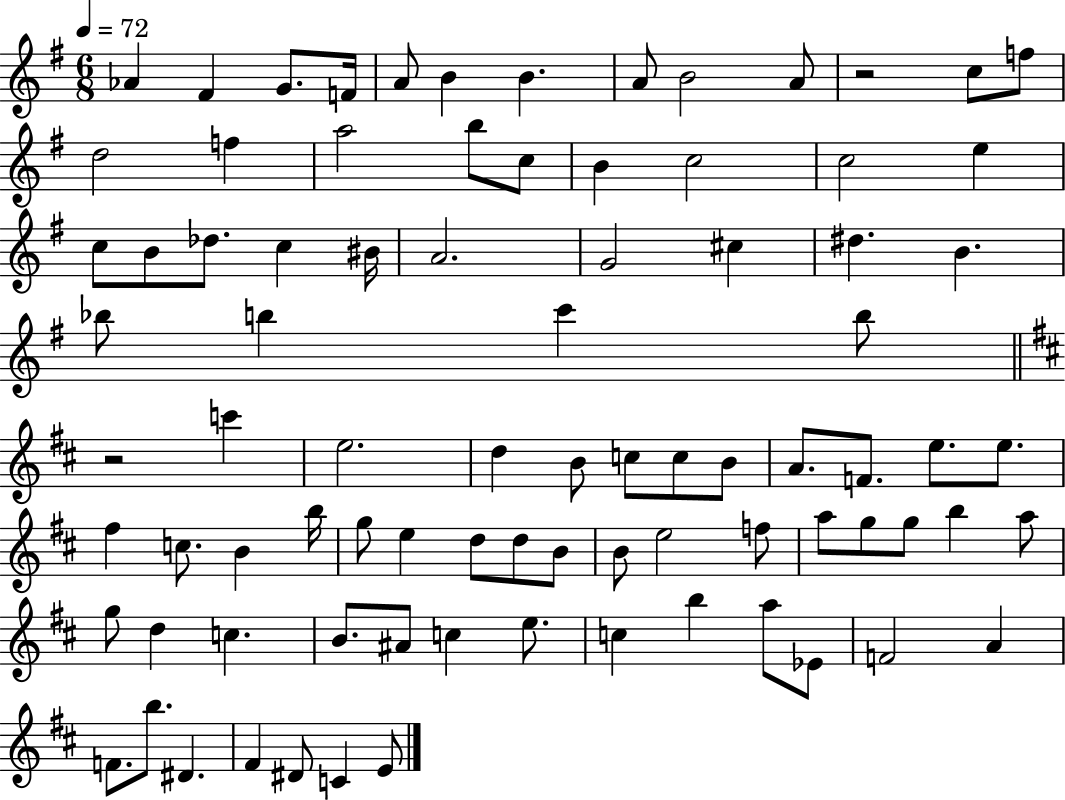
Ab4/q F#4/q G4/e. F4/s A4/e B4/q B4/q. A4/e B4/h A4/e R/h C5/e F5/e D5/h F5/q A5/h B5/e C5/e B4/q C5/h C5/h E5/q C5/e B4/e Db5/e. C5/q B#4/s A4/h. G4/h C#5/q D#5/q. B4/q. Bb5/e B5/q C6/q B5/e R/h C6/q E5/h. D5/q B4/e C5/e C5/e B4/e A4/e. F4/e. E5/e. E5/e. F#5/q C5/e. B4/q B5/s G5/e E5/q D5/e D5/e B4/e B4/e E5/h F5/e A5/e G5/e G5/e B5/q A5/e G5/e D5/q C5/q. B4/e. A#4/e C5/q E5/e. C5/q B5/q A5/e Eb4/e F4/h A4/q F4/e. B5/e. D#4/q. F#4/q D#4/e C4/q E4/e